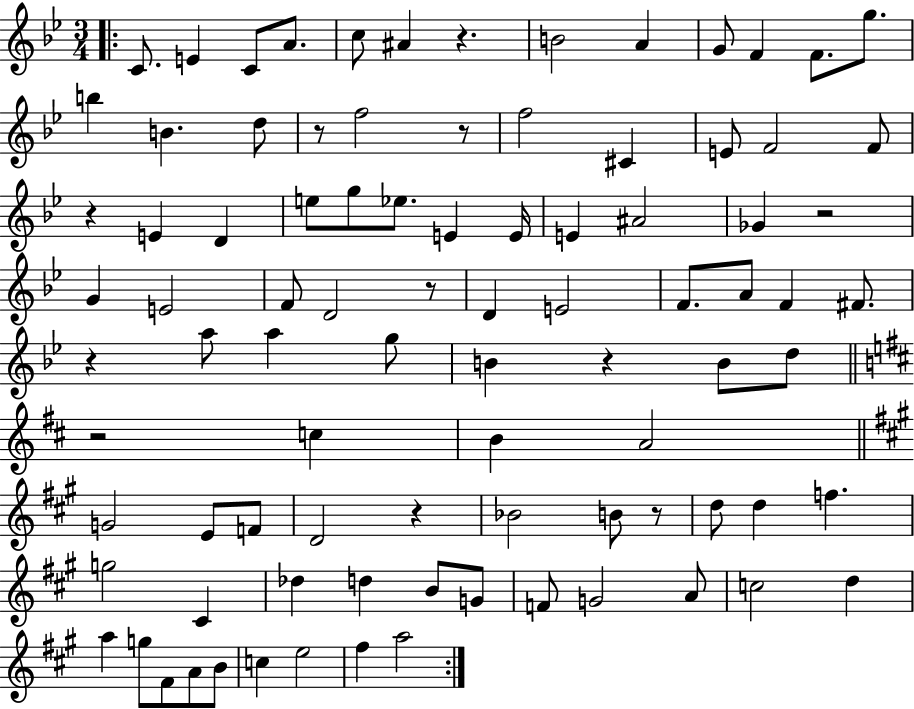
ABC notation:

X:1
T:
M:3/4
L:1/8
K:Bb
|: C3/2 =E2 C A3/2 | c ^A2 z3 | =B4 A2 | G F2 F3/2 g3/2 |
=b2 =B3 d | z f4 z | f4 ^C2 | =E F4 F |
z2 =E2 D2 | =e g _e3/2 =E2 =E/2 | =E2 ^A4 | _G2 z4 |
G2 =E4 | F D4 z | D2 =E4 | F3/2 A F2 ^F3/2 |
z2 a a2 g | =B2 z2 =B d ||
K:D
z4 =c2 | B2 A4 ||
K:A
=G4 E =F | D4 z2 | _B4 =B z | d d2 =f3 |
=g4 C2 | _d2 =d2 B =G | =F =G4 A | =c4 d2 |
a2 =g F A B | =c2 e4 | f2 a4 :|